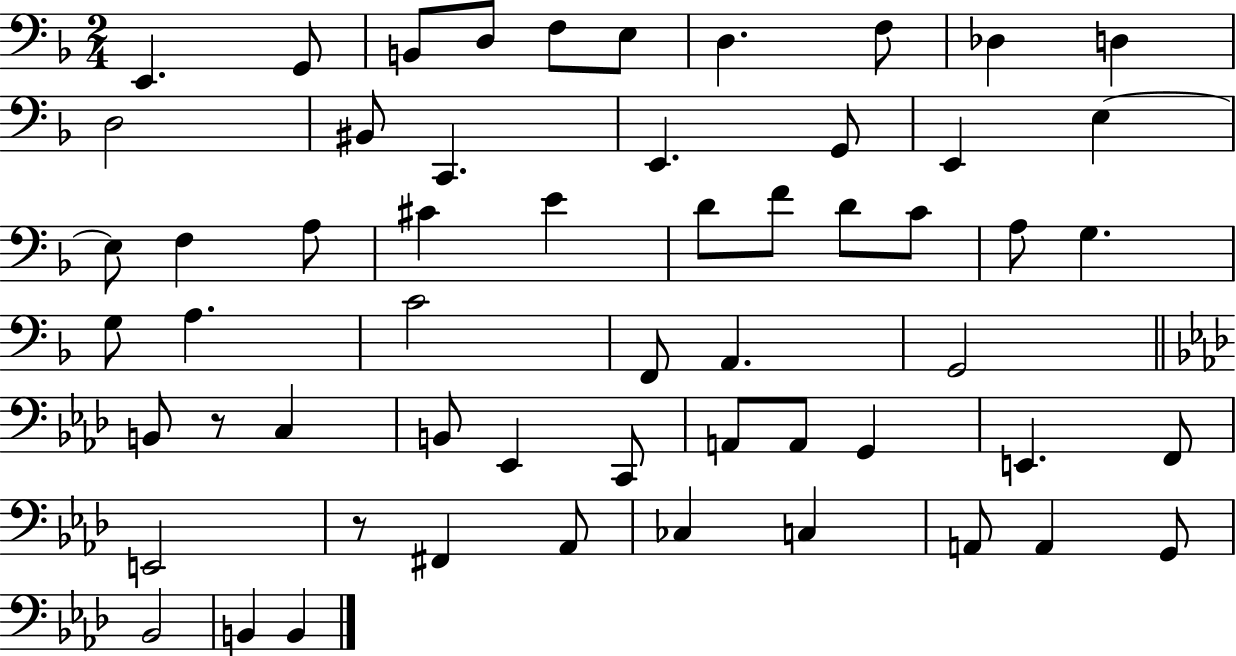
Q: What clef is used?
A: bass